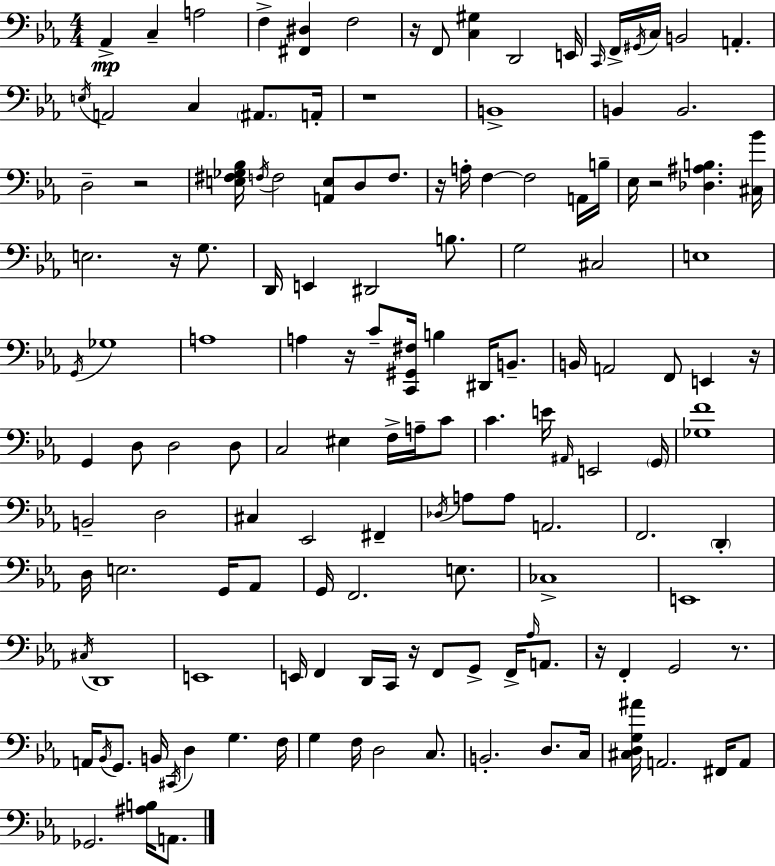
Ab2/q C3/q A3/h F3/q [F#2,D#3]/q F3/h R/s F2/e [C3,G#3]/q D2/h E2/s {C2/s} F2/s {G#2/s} C3/s B2/h A2/q. {E3/s} A2/h C3/q A#2/e. A2/s R/w B2/w B2/q B2/h. D3/h R/h [E3,F#3,Gb3,Bb3]/s {F3/s} F3/h [A2,E3]/e D3/e F3/e. R/s A3/s F3/q F3/h A2/s B3/s Eb3/s R/h [Db3,A#3,B3]/q. [C#3,Bb4]/s E3/h. R/s G3/e. D2/s E2/q D#2/h B3/e. G3/h C#3/h E3/w {G2/s} Gb3/w A3/w A3/q R/s C4/e [C2,G#2,F#3]/s B3/q D#2/s B2/e. B2/s A2/h F2/e E2/q R/s G2/q D3/e D3/h D3/e C3/h E#3/q F3/s A3/s C4/e C4/q. E4/s {A#2/s} E2/h G2/s [Gb3,F4]/w B2/h D3/h C#3/q Eb2/h F#2/q {Db3/s} A3/e A3/e A2/h. F2/h. D2/q D3/s E3/h. G2/s Ab2/e G2/s F2/h. E3/e. Cb3/w E2/w {C#3/s} D2/w E2/w E2/s F2/q D2/s C2/s R/s F2/e G2/e F2/s {Ab3/s} A2/e. R/s F2/q G2/h R/e. A2/s {Bb2/s} G2/e. B2/s {C#2/s} D3/q G3/q. F3/s G3/q F3/s D3/h C3/e. B2/h. D3/e. C3/s [C#3,D3,G3,A#4]/s A2/h. F#2/s A2/e Gb2/h. [A#3,B3]/s A2/e.